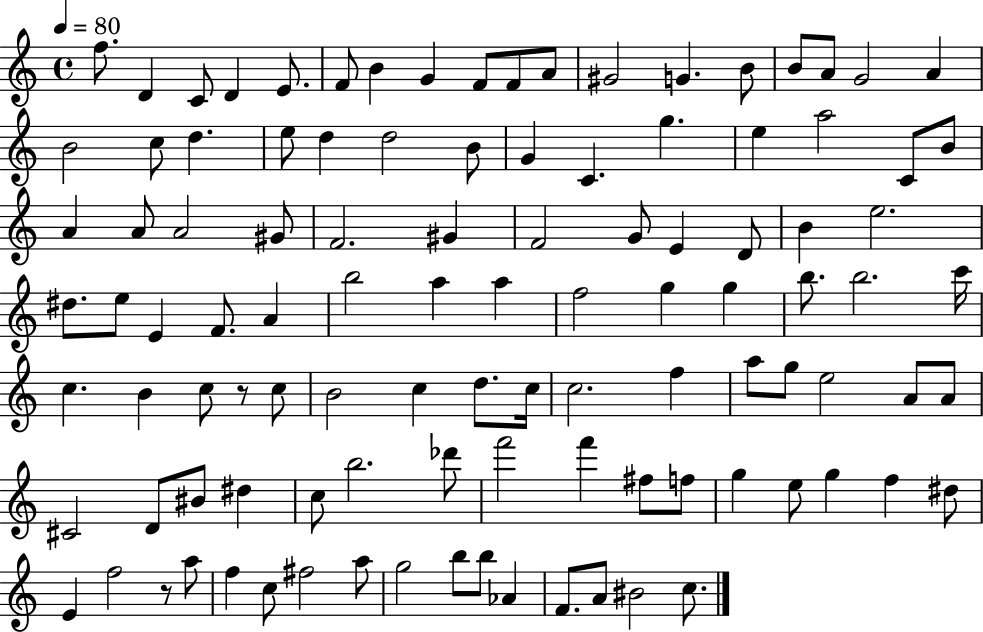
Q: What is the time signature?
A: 4/4